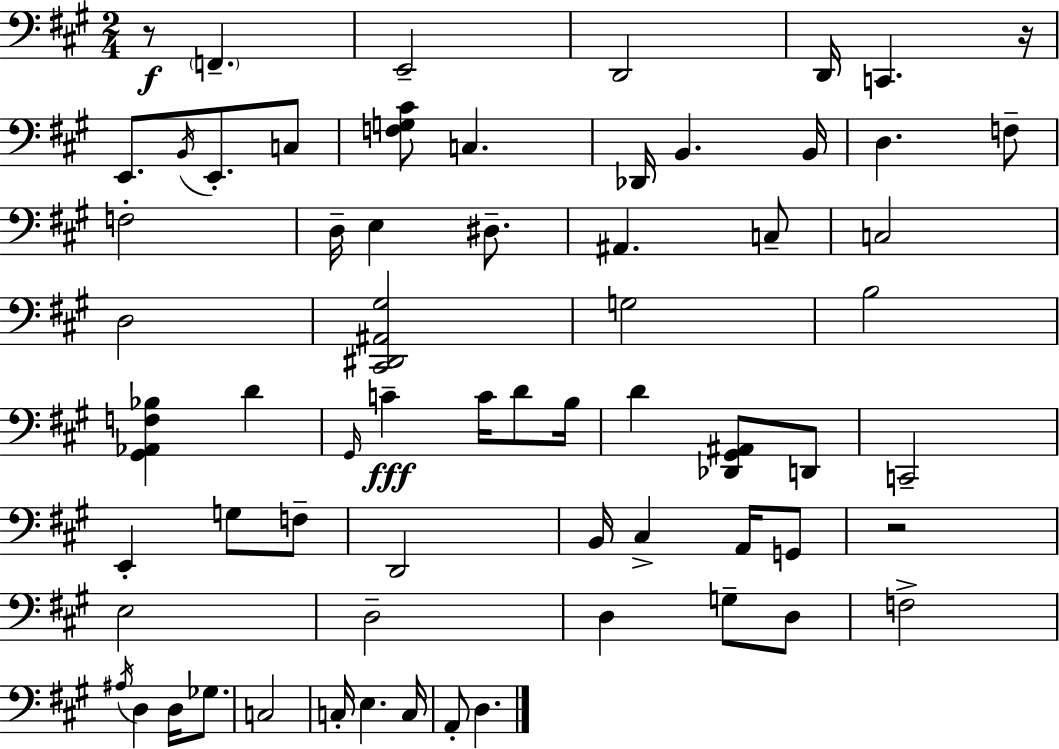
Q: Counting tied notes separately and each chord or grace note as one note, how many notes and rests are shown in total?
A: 65